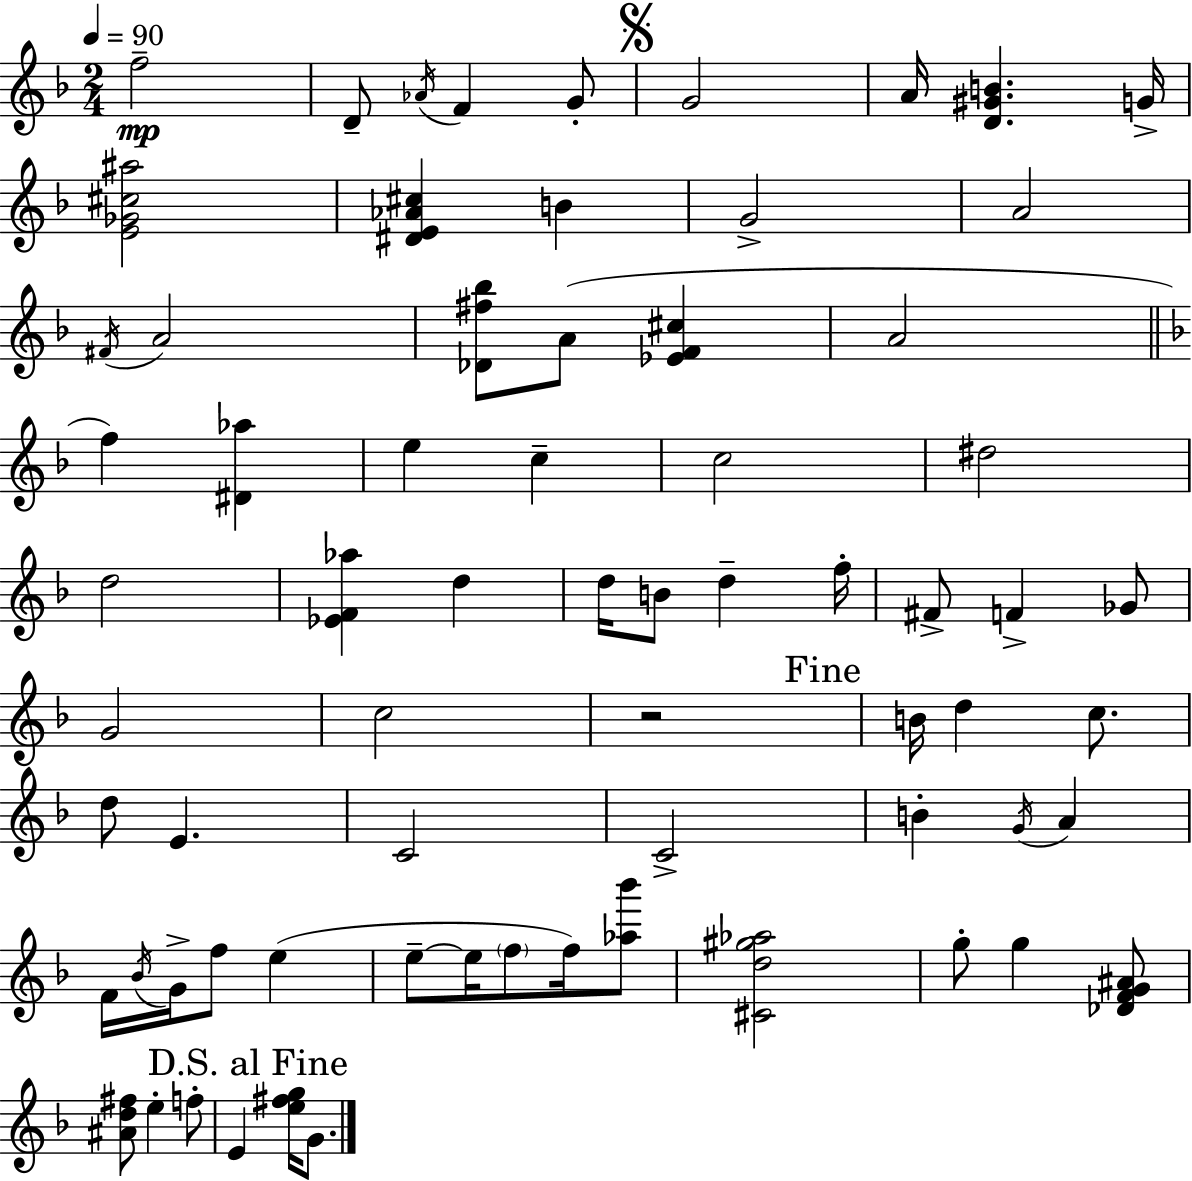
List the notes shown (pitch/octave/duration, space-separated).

F5/h D4/e {Ab4/s} F4/q G4/e G4/h A4/s [D4,G#4,B4]/q. G4/s [E4,Gb4,C#5,A#5]/h [D#4,E4,Ab4,C#5]/q B4/q G4/h A4/h {F#4/s} A4/h [Db4,F#5,Bb5]/e A4/e [Eb4,F4,C#5]/q A4/h F5/q [D#4,Ab5]/q E5/q C5/q C5/h D#5/h D5/h [Eb4,F4,Ab5]/q D5/q D5/s B4/e D5/q F5/s F#4/e F4/q Gb4/e G4/h C5/h R/h B4/s D5/q C5/e. D5/e E4/q. C4/h C4/h B4/q {G4/s} A4/q F4/s {Bb4/s} G4/s F5/e E5/q E5/e E5/s F5/e F5/s [Ab5,Bb6]/e [C#4,D5,G#5,Ab5]/h G5/e G5/q [Db4,F4,G4,A#4]/e [A#4,D5,F#5]/e E5/q F5/e E4/q [E5,F#5,G5]/s G4/e.